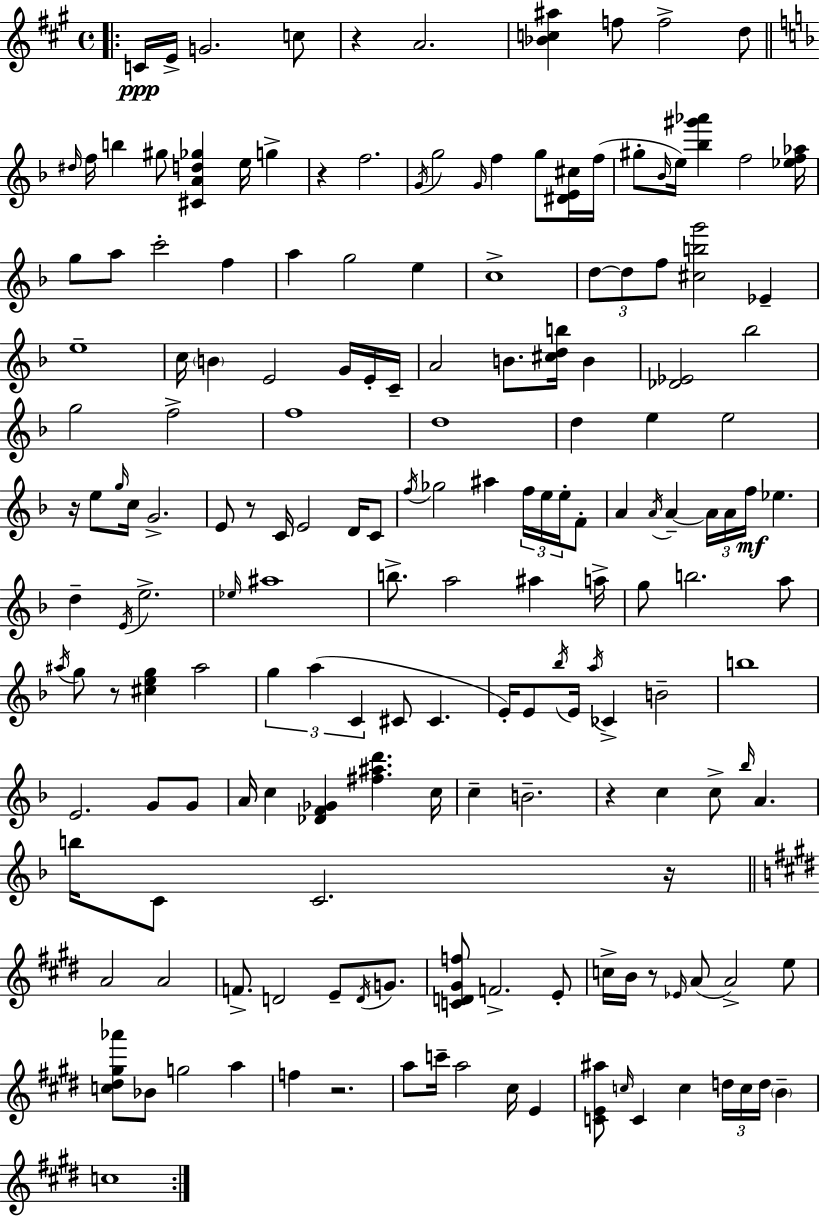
C4/s E4/s G4/h. C5/e R/q A4/h. [Bb4,C5,A#5]/q F5/e F5/h D5/e {D#5/s} F5/s B5/q G#5/e [C#4,A4,D5,Gb5]/q E5/s G5/q R/q F5/h. {G4/s} G5/h {G4/s} F5/q G5/e [D#4,E4,C#5]/s F5/s G#5/e {Bb4/s} E5/s [Bb5,G#6,Ab6]/q F5/h [Eb5,F5,Ab5]/s G5/e A5/e C6/h F5/q A5/q G5/h E5/q C5/w 3(D5/e D5/e F5/e) [C#5,B5,G6]/h Eb4/q E5/w C5/s B4/q E4/h G4/s E4/s C4/s A4/h B4/e. [C#5,D5,B5]/s B4/q [Db4,Eb4]/h Bb5/h G5/h F5/h F5/w D5/w D5/q E5/q E5/h R/s E5/e {G5/s} C5/s G4/h. E4/e R/e C4/s E4/h D4/s C4/e {F5/s} Gb5/h A#5/q 3(F5/s E5/s E5/s) F4/e A4/q {A4/s} A4/q 3(A4/s A4/s F5/s) Eb5/q. D5/q {E4/s} E5/h. {Eb5/s} A#5/w B5/e. A5/h A#5/q A5/s G5/e B5/h. A5/e {A#5/s} G5/e R/e [C#5,E5,G5]/q A#5/h 3(G5/q A5/q C4/q) C#4/e C#4/q. E4/s E4/e {Bb5/s} E4/s {A5/s} Cb4/q B4/h B5/w E4/h. G4/e G4/e A4/s C5/q [Db4,F4,Gb4]/q [F#5,A#5,D6]/q. C5/s C5/q B4/h. R/q C5/q C5/e {Bb5/s} A4/q. B5/s C4/e C4/h. R/s A4/h A4/h F4/e. D4/h E4/e {D4/s} G4/e. [C4,D4,G#4,F5]/e F4/h. E4/e C5/s B4/s R/e {Eb4/s} A4/e A4/h E5/e [C5,D#5,G#5,Ab6]/e Bb4/e G5/h A5/q F5/q R/h. A5/e C6/s A5/h C#5/s E4/q [C4,E4,A#5]/e {C5/s} C4/q C5/q 3(D5/s C5/s D5/s) B4/q C5/w